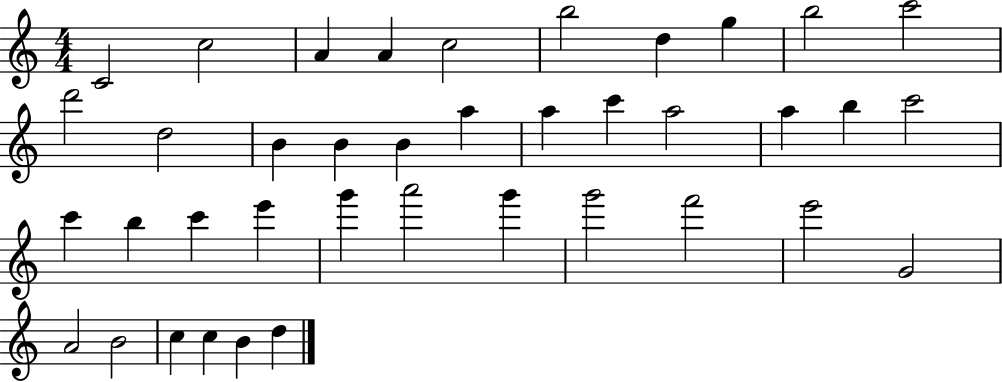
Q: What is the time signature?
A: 4/4